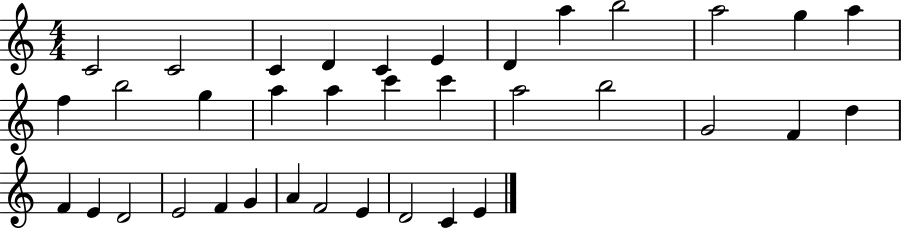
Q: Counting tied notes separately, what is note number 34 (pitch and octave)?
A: D4